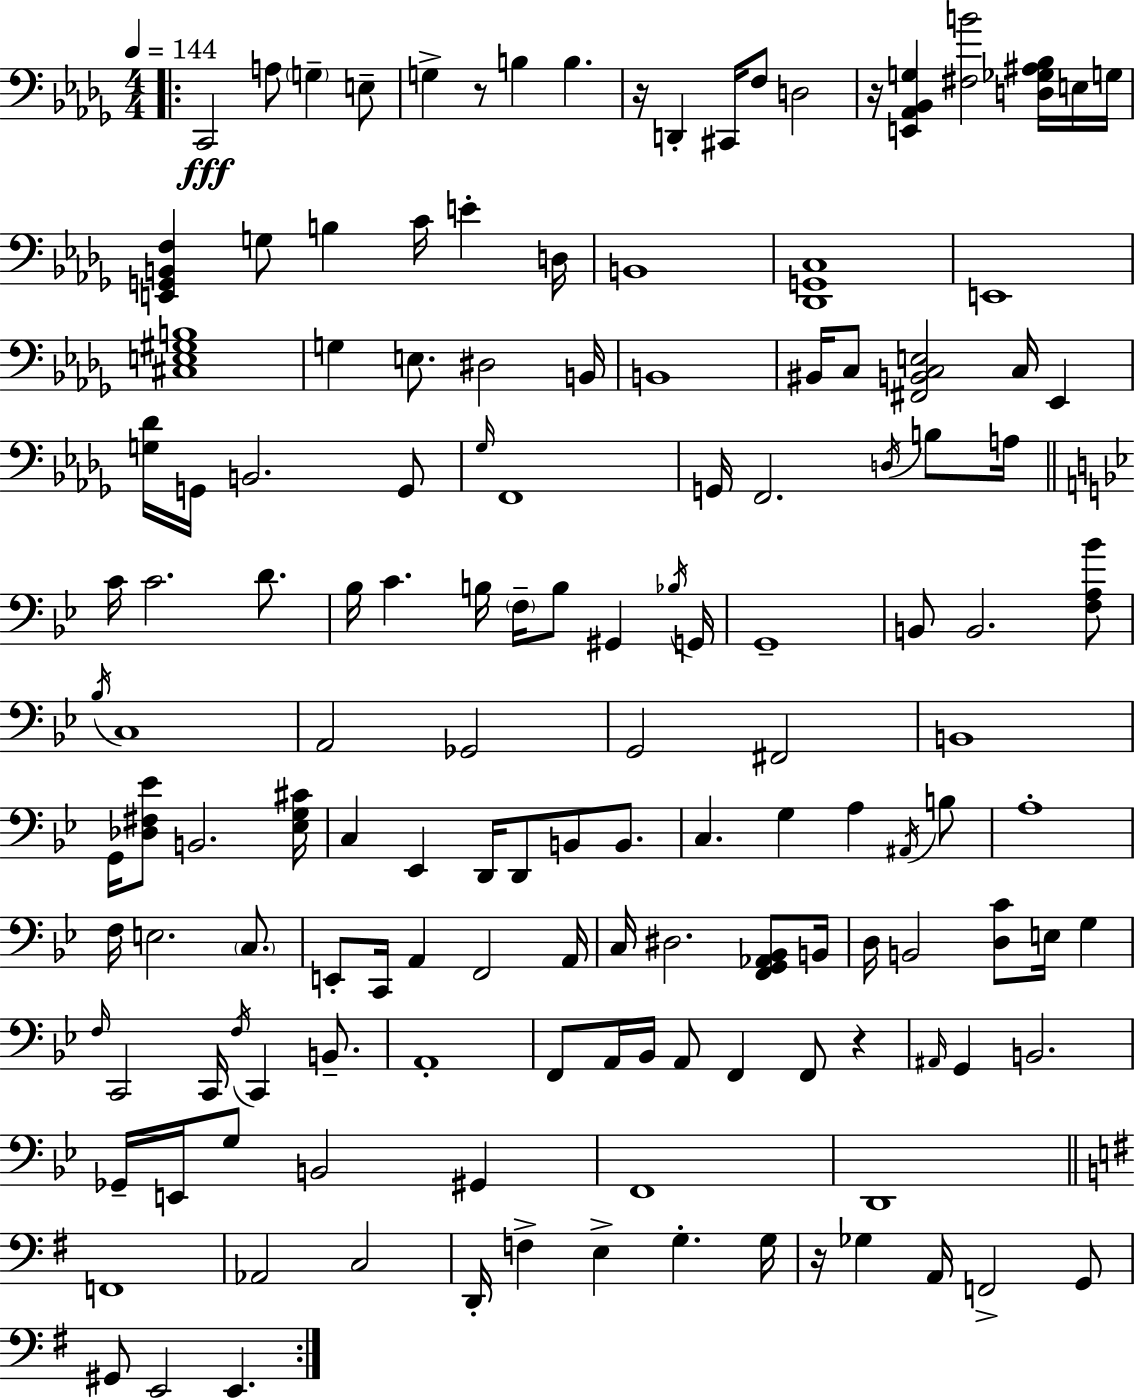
X:1
T:
M:4/4
L:1/8
Q:1/4=144
K:Bbm clef=bass
|: !fff!C,,4 =A, !tenuto!=G,2 !tenuto!=E, | !accent!=G,2 z =B,2 =B,3 | z/2 .=D,,2 ^C,,/2 F, =D,4 | z/2 [=E,,A,,B,,=G,]2 [^F,=B]4 [=D,_G,^A,_B,]/2 =E,/2 =G,/2 |
[=E,,=G,,=B,,F,]2 =G, =B,2 C/2 .=E2 =D,/2 | =B,,8 | [D,,=G,,C,]8 | =E,,8 |
[^C,=E,^G,=B,]8 | =G,2 =E,3/2 ^D,4 =B,,/2 | =B,,8 | ^B,,/2 C, [^F,,=B,,C,=E,]4 C,/2 _E,,2 |
[=G,D]/2 =G,,/2 =B,,6 =G,, | {G,/2} F,,8 | =G,,/2 F,,6 {/=D,/2} =B, =A,/2 ||
K:Bb clef=bass
C/2 C6 D3/2 | B,/2 C3 =B,/2 !tenuto!F,/2 =B, ^G,,2 {/_B,/2} =G,,/2 | !tenuto!G,,8 | =B,, =B,,6 [F,A,_B] |
{/B,/2} C,8 | A,,4 _G,,4 | G,,4 ^F,,4 | =B,,8 |
G,,/2 [_D,^F,E] =B,,6 [E,G,^C]/2 | C,2 E,,2 D,,/2 D,, =B,, =B,,3/2 | C,3 G,2 A,2 {/^A,,/2} =B, | .A,8 |
F,/2 =E,6 C,3/2 | .=E,, C,,/2 A,,2 F,,4 A,,/2 | C,/2 ^D,6 [F,,G,,_A,,B,,] =B,,/2 | D,/2 =B,,4 [D,C] =E,/2 G,2 |
{F,/2} C,,4 C,,/2 {/F,/2} C,,2 !tenuto!=B,,3/2 | .A,,8 | F,, A,,/2 B,,/2 A,, F,,2 F,, z2 | {^A,,/2} G,,2 =B,,6 |
!tenuto!_G,,/2 =E,,/2 =G, =B,,4 ^G,,2 | F,,8 | D,,8 ||
K:G clef=bass
=F,,8 | _A,,4 C,4 | .D,,/2 !accent!=F,2 !accent!E,2 .G,3 G,/2 | z/2 _G,2 A,,/2 !accent!=F,,4 =G,, |
^G,, E,,4 E,,3 :|